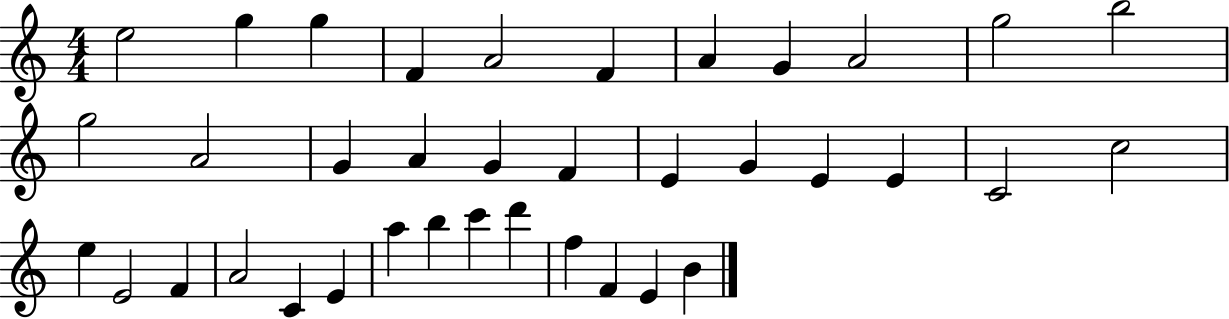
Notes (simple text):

E5/h G5/q G5/q F4/q A4/h F4/q A4/q G4/q A4/h G5/h B5/h G5/h A4/h G4/q A4/q G4/q F4/q E4/q G4/q E4/q E4/q C4/h C5/h E5/q E4/h F4/q A4/h C4/q E4/q A5/q B5/q C6/q D6/q F5/q F4/q E4/q B4/q